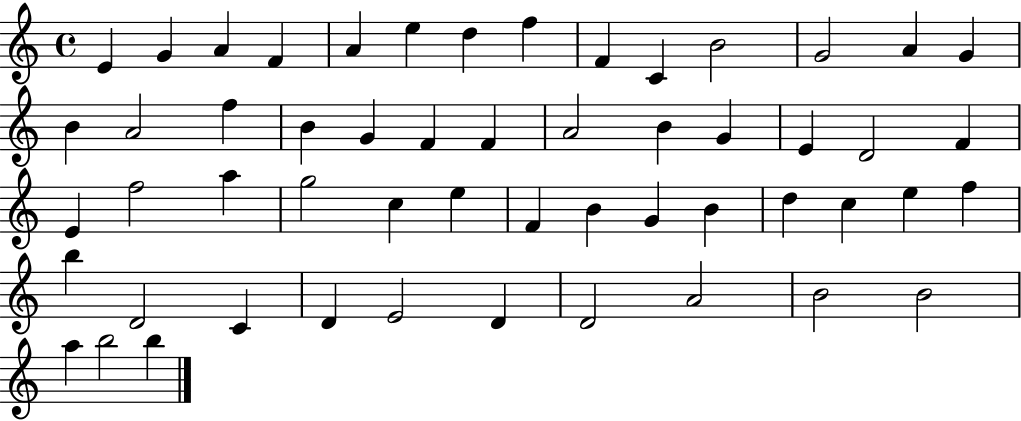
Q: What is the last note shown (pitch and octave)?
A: B5